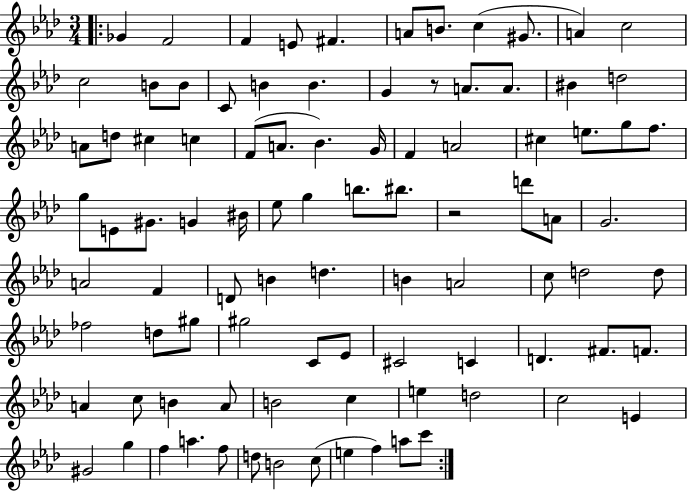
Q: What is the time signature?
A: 3/4